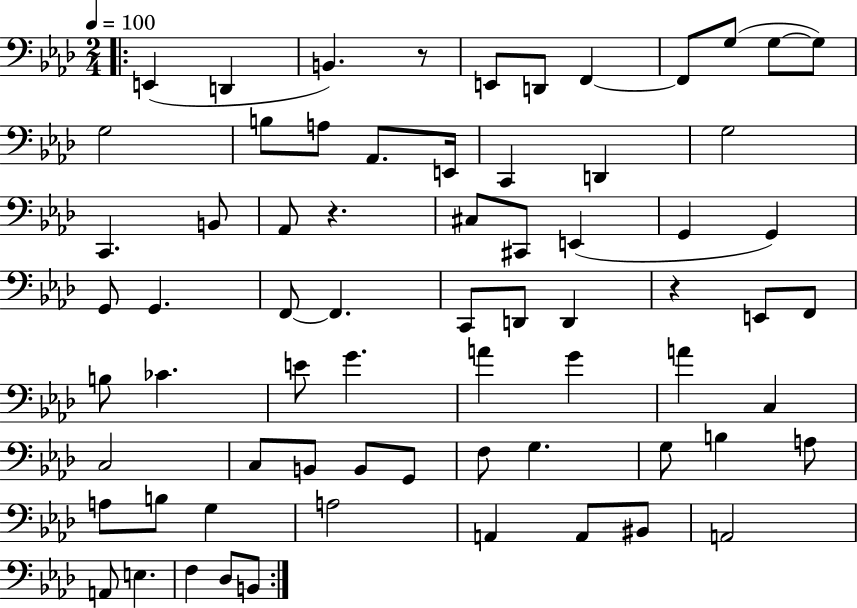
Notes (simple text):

E2/q D2/q B2/q. R/e E2/e D2/e F2/q F2/e G3/e G3/e G3/e G3/h B3/e A3/e Ab2/e. E2/s C2/q D2/q G3/h C2/q. B2/e Ab2/e R/q. C#3/e C#2/e E2/q G2/q G2/q G2/e G2/q. F2/e F2/q. C2/e D2/e D2/q R/q E2/e F2/e B3/e Cb4/q. E4/e G4/q. A4/q G4/q A4/q C3/q C3/h C3/e B2/e B2/e G2/e F3/e G3/q. G3/e B3/q A3/e A3/e B3/e G3/q A3/h A2/q A2/e B#2/e A2/h A2/e E3/q. F3/q Db3/e B2/e